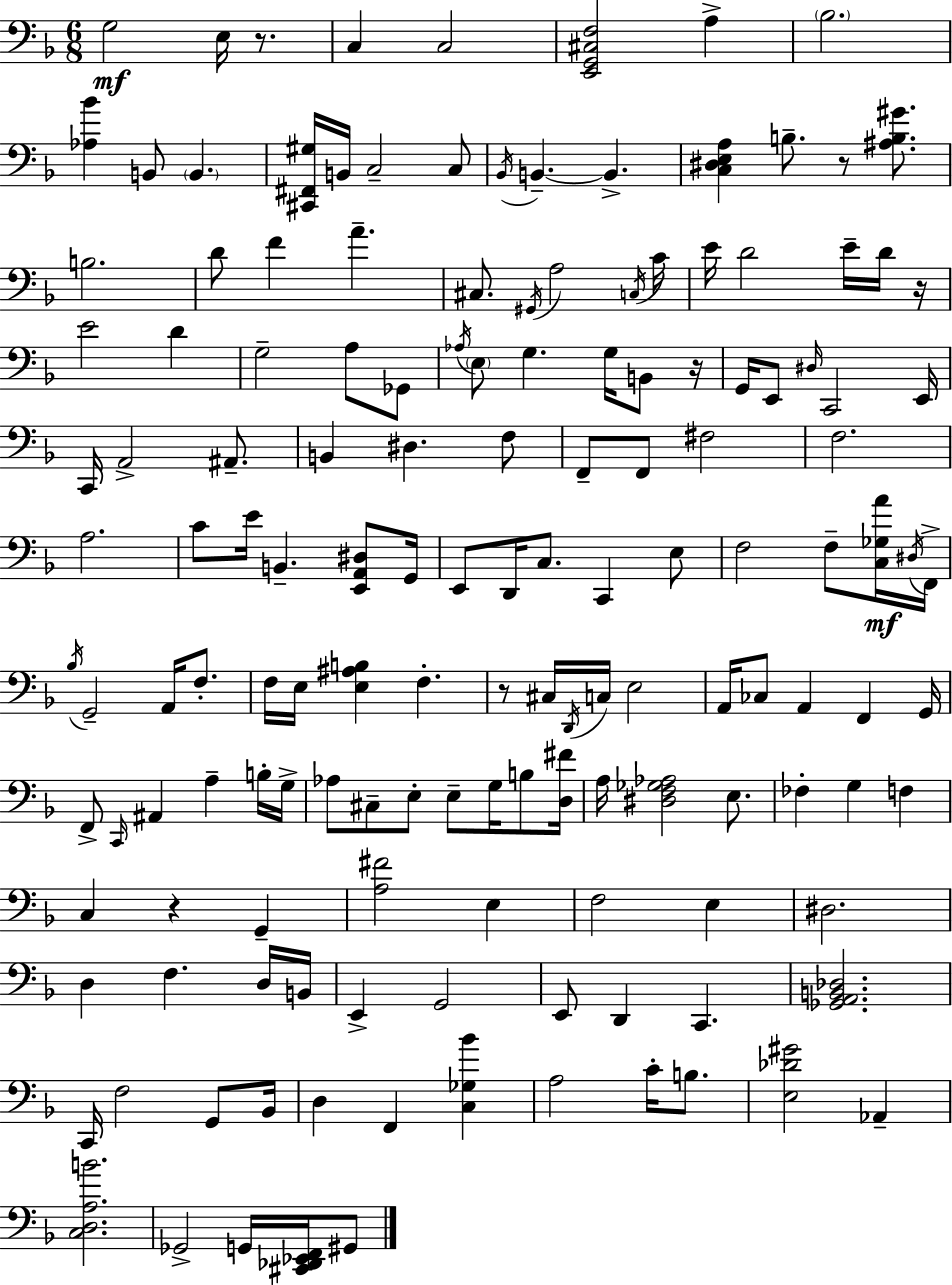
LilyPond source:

{
  \clef bass
  \numericTimeSignature
  \time 6/8
  \key f \major
  g2\mf e16 r8. | c4 c2 | <e, g, cis f>2 a4-> | \parenthesize bes2. | \break <aes bes'>4 b,8 \parenthesize b,4. | <cis, fis, gis>16 b,16 c2-- c8 | \acciaccatura { bes,16 } b,4.--~ b,4.-> | <c dis e a>4 b8.-- r8 <ais b gis'>8. | \break b2. | d'8 f'4 a'4.-- | cis8. \acciaccatura { gis,16 } a2 \acciaccatura { c16 } c'16 | e'16 d'2 e'16-- d'16 r16 | \break e'2 d'4 | g2-- a8 ges,8 | \acciaccatura { aes16 } \parenthesize e8 g4. g16 b,8 r16 | g,16 e,8 \grace { dis16 } c,2 e,16 | \break c,16 a,2-> ais,8.-- | b,4 dis4. f8 | f,8-- f,8 fis2 | f2. | \break a2. | c'8 e'16 b,4.-- <e, a, dis>8 g,16 | e,8 d,16 c8. c,4 e8 | f2 f8-- <c ges a'>16\mf \acciaccatura { dis16 } f,16-> | \break \acciaccatura { bes16 } g,2-- a,16 f8.-. | f16 e16 <e ais b>4 f4.-. | r8 cis16 \acciaccatura { d,16 } c16 e2 | a,16 ces8 a,4 f,4 g,16 | \break f,8-> \grace { c,16 } ais,4 a4-- b16-. g16-> | aes8 cis8-- e8-. e8-- g16 b8 <d fis'>16 | a16 <dis f ges aes>2 e8. | fes4-. g4 f4 | \break c4 r4 g,4-- | <a fis'>2 e4 | f2 e4 | dis2. | \break d4 f4. d16 b,16 | e,4-> g,2 | e,8 d,4 c,4. | <ges, a, b, des>2. | \break c,16 f2 g,8 bes,16 | d4 f,4 <c ges bes'>4 | a2 c'16-. b8. | <e des' gis'>2 aes,4-- | \break <c d a b'>2. | ges,2-> g,16 <cis, des, ees, f,>16 gis,8 | \bar "|."
}